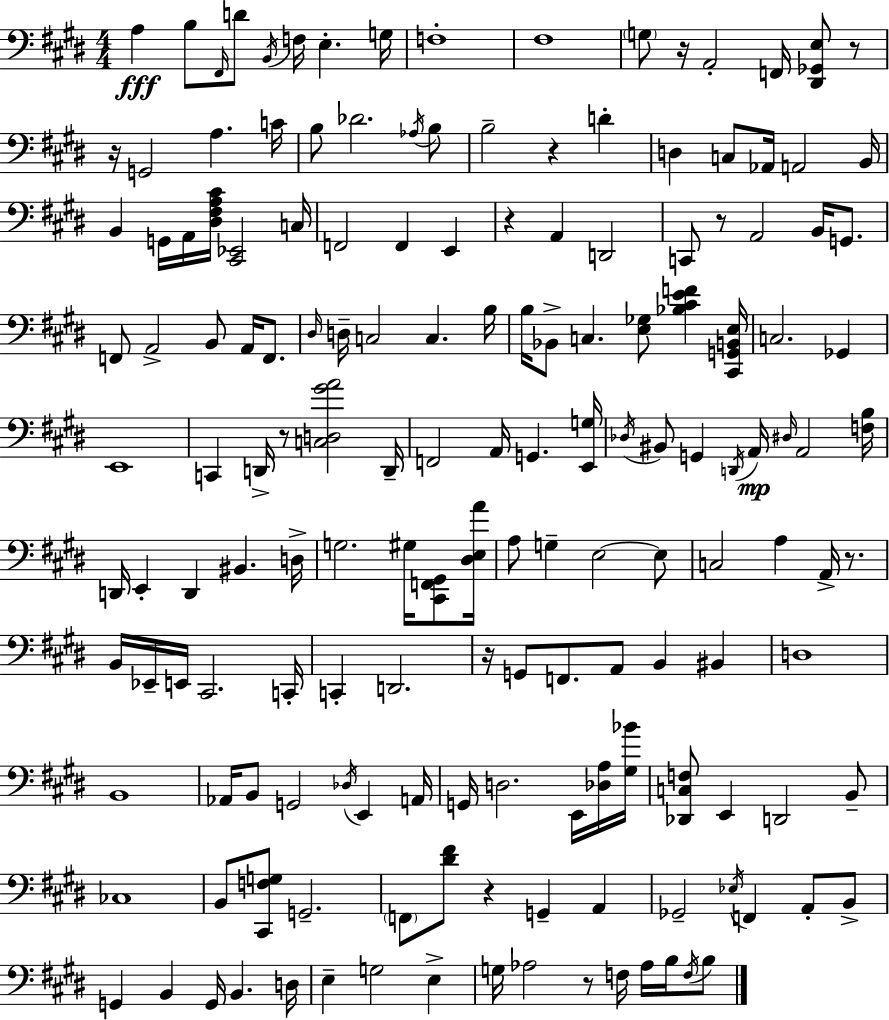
X:1
T:
M:4/4
L:1/8
K:E clef=bass
!fff!A,2 B, {F,,/2} =D {/B,,/2} =F,/2 .E,3 =G,/2 | .=F,8 | F,8 | =G, z/2 .A,,4 =F,,/2 [D,,_G,,E,] z |
z/2 =G,,4 A,3 =C/2 | B, _D6 {/_A,/2} B, | !tenuto!B,4 z2 .=D2 | =D,2 =C, _A,,/2 =A,,4 B,,/2 |
B,,2 =G,,/2 A,,/2 [D,F,A,C]/2 [C,,_E,,]4 =C,/2 | =F,,4 =F,,2 E,,2 | z2 A,,2 =D,,4 | =C,, z A,,4 B,,/2 =G,,3/2 |
=F,, !accent!A,,4 B,, A,,/2 =F,,3/2 | {D,/2} !tenuto!=D,/2 =C,4 =C,3 B,/2 | B,/2 !accent!_B,, =C,3 [E,_G,] [_B,^CE=F]2 [^C,,=G,,=B,,E,]/2 | =C,6 _G,,2 |
E,,8 | =C,,2 !accent!=D,,/2 z [=C,=D,GA]4 !tenuto!=D,,/2 | =F,,4 A,,/2 =G,,3 [E,,=G,]/2 | {/_D,/2} ^B,, =G,,2 {/=D,,/2} !mp!A,,/2 {^D,/2} A,,4 [=F,=B,]/2 |
=D,,/2 .E,,2 =D,,2 ^B,,3 !accent!=D,/2 | =G,6 ^G,/2 [C,,=F,,^G,,] [D,E,A]/2 | A, !tenuto!=G,2 E,4- E, | =C,4 A,2 !accent!A,,/2 z3/2 |
B,,/2 !tenuto!_E,,/2 =E,,/2 C,,6 .=C,,/2 | .=C,,2 =D,,6 | z/2 =G,, =F,,3/2 A,, B,,2 ^B,,2 | =D,8 |
B,,8 | _A,,/2 B,, =G,,4 {/_D,/2} E,,2 =A,,/2 | =G,,/2 =D,6 E,,/2 [_D,A,]/2 [^G,_B]/2 | [_D,,=C,=F,] E,,2 =D,,4 !tenuto!B,, |
_C,8 | B,, [C,,=F,=G,] !tenuto!=G,,6 | =F,, [D^F] z2 !tenuto!=G,,2 A,,2 | !tenuto!_G,,4 {/_E,/2} =F,,2 .A,, !accent!B,, |
=G,,2 B,,2 =G,,/2 B,,3 =D,/2 | !tenuto!E,2 =G,4 !accent!E,2 | =G,/2 _A,4 z =F,/2 _A,/2 B,/2 {/=F,/2} B, |]